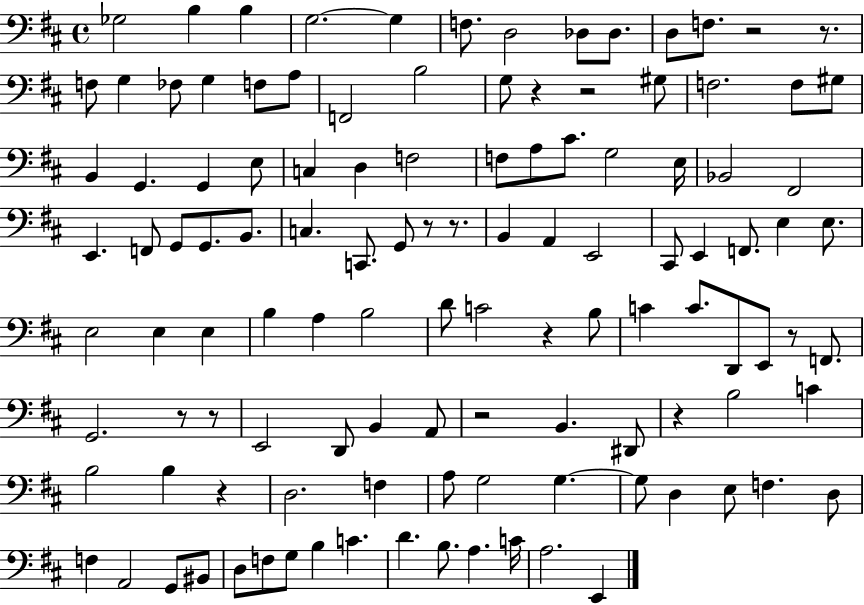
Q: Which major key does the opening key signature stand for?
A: D major